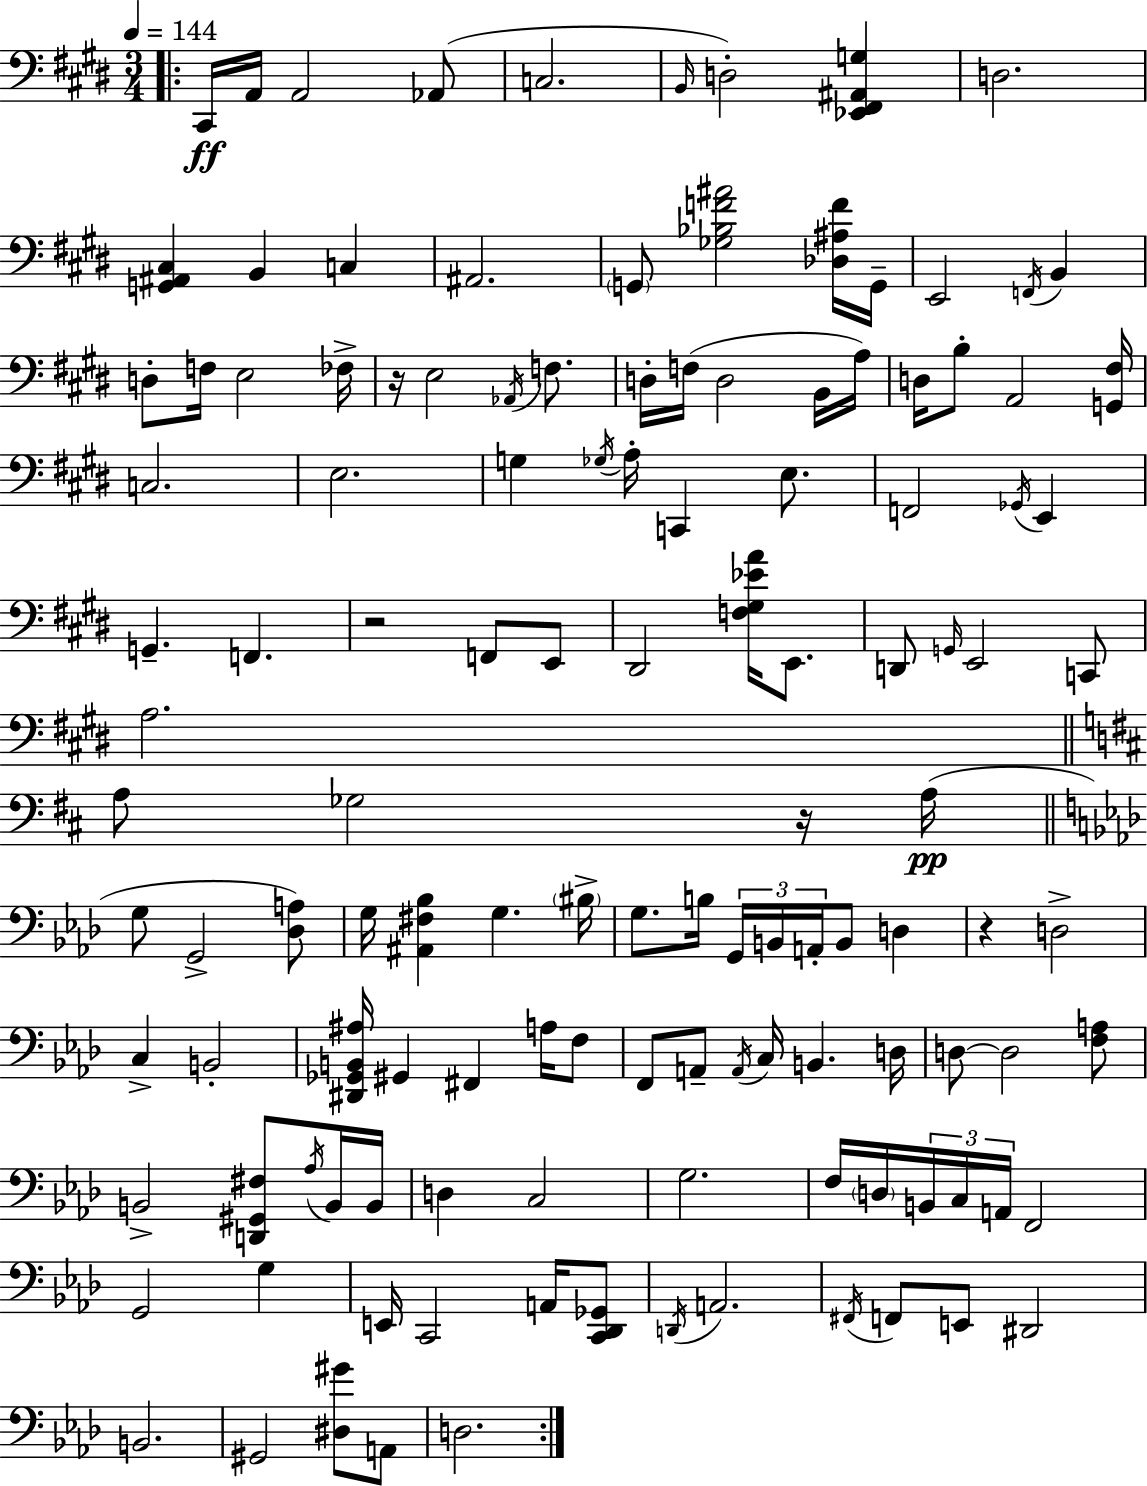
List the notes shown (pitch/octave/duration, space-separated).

C#2/s A2/s A2/h Ab2/e C3/h. {B2/s} D3/h [Eb2,F#2,A#2,G3]/q D3/h. [G2,A#2,C#3]/q B2/q C3/q A#2/h. G2/e [Gb3,Bb3,F4,A#4]/h [Db3,A#3,F4]/s G2/s E2/h {F2/s} B2/q D3/e F3/s E3/h Fb3/s R/s E3/h {Ab2/s} F3/e. D3/s F3/s D3/h B2/s A3/s D3/s B3/e A2/h [G2,F#3]/s C3/h. E3/h. G3/q {Gb3/s} A3/s C2/q E3/e. F2/h {Gb2/s} E2/q G2/q. F2/q. R/h F2/e E2/e D#2/h [F3,G#3,Eb4,A4]/s E2/e. D2/e {G2/s} E2/h C2/e A3/h. A3/e Gb3/h R/s A3/s G3/e G2/h [Db3,A3]/e G3/s [A#2,F#3,Bb3]/q G3/q. B#3/s G3/e. B3/s 3(G2/s B2/s A2/s) B2/e D3/q R/q D3/h C3/q B2/h [D#2,Gb2,B2,A#3]/s G#2/q F#2/q A3/s F3/e F2/e A2/e {A2/s} C3/s B2/q. D3/s D3/e D3/h [F3,A3]/e B2/h [D2,G#2,F#3]/e {Ab3/s} B2/s B2/s D3/q C3/h G3/h. F3/s D3/s 3(B2/s C3/s A2/s) F2/h G2/h G3/q E2/s C2/h A2/s [C2,Db2,Gb2]/e {D2/s} A2/h. {F#2/s} F2/e E2/e D#2/h B2/h. G#2/h [D#3,G#4]/e A2/e D3/h.